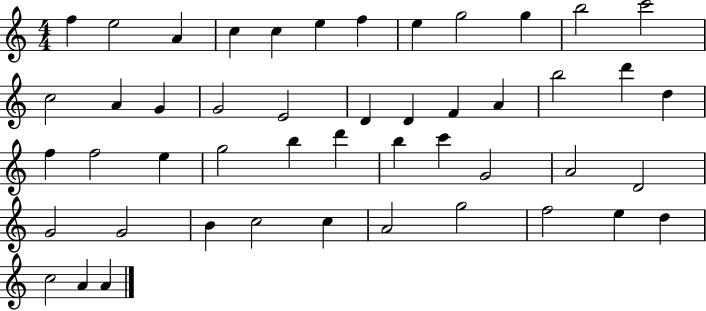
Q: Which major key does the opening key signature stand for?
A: C major